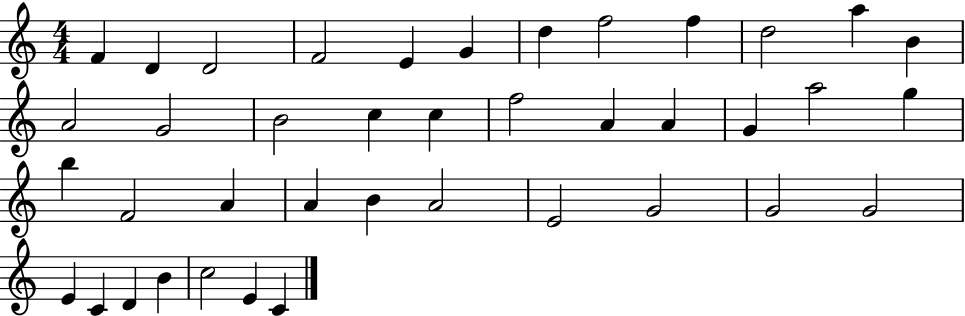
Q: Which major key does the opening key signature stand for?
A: C major